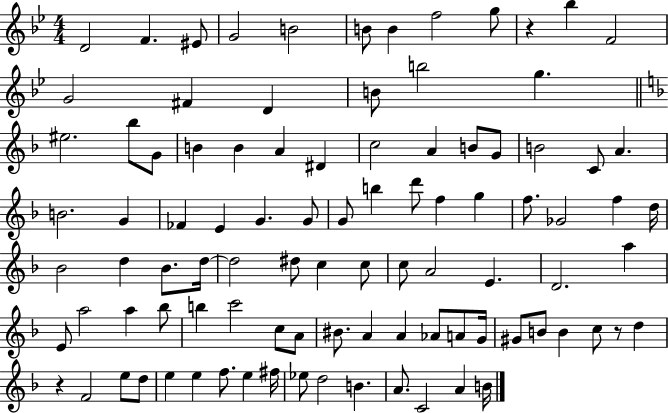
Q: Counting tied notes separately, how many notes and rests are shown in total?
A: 96